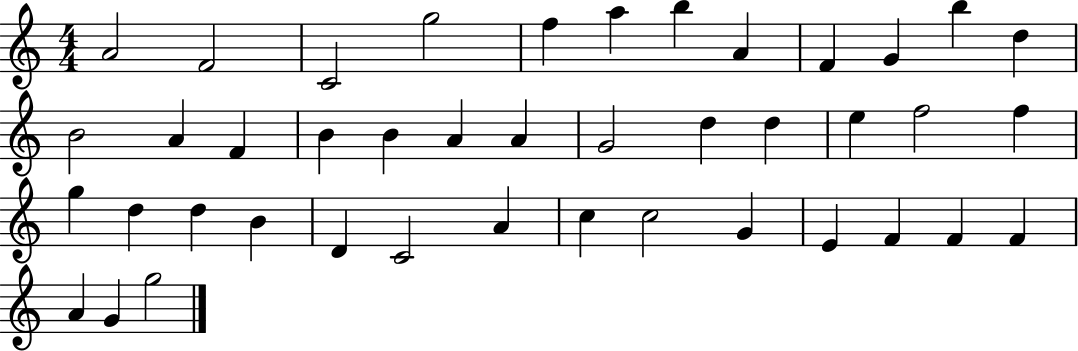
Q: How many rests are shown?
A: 0